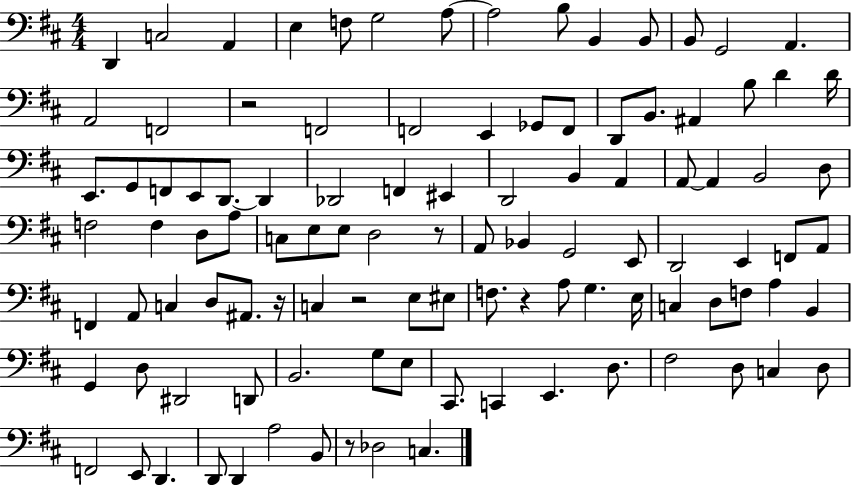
X:1
T:
M:4/4
L:1/8
K:D clef=bass
D,,2 =C,4 A,,2 | E,2 =F, G,4 A,- | A,4 B, B,,2 B,, | B,, G,,4 A,,3 |
A,,4 =F,,4 | z4 =F,,4 | =F,,4 E,,2 _G,, =F,, | D,, B,,3/2 ^A,,2 B, D2 D/2 |
E,,3/2 G,, =F,, E,, D,,3/2- D,,2 | _D,,4 =F,,2 ^E,,2 | D,,4 B,,2 A,,2 | A,,- A,,2 B,,4 D, |
=F,4 =F,2 D, A, | =C, E, E, D,4 z | A,, _B,,2 G,,4 E,, | D,,4 E,,2 =F,, A,, |
=F,,2 A,, =C,2 D, ^A,,3/2 z/2 | =C,2 z4 E, ^E, | =F,3/2 z2 A, G,3 E,/2 | =C,2 D, =F, A,2 B,,2 |
G,,2 D, ^D,,4 =D,, | B,,6 G, E, | C,,3/2 =C,,2 E,,3 D,3/2 | F,4 D, =C,2 D, |
=F,,4 E,, D,,3 | D,, D,,2 A,4 B,, | z _D,4 =C,3 |]